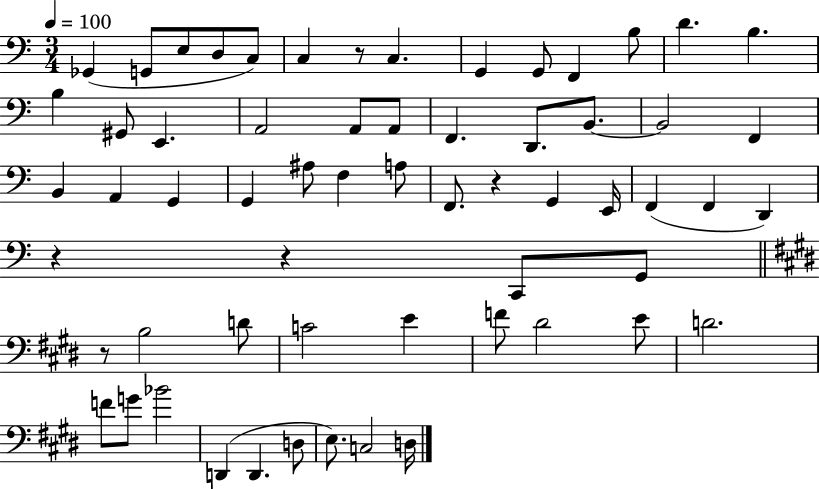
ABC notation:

X:1
T:
M:3/4
L:1/8
Q:1/4=100
K:C clef=bass
(_G,,2 =G,, E, D, C,) | C,2 z C,3 | G,,2 G,, F,,2 B, | D3 B,3 |
B,2 ^G,, E,,3 | A,,4 A,, A,, | F,,3 D,,3/2 B,,3/2- | B,,4 F,,2 |
B,,2 A,,2 G,,2 | G,,2 ^A, F,2 =A, | F,,3/2 z2 G,,2 E,,/2 | (F,,2 F,,2 D,,2) |
z2 z2 C,, G,, ||
K:E clef=bass
z B,4 =D | =C4 E2 | =F D4 E | =D6 |
=F =G _B4 | (=D,,2 =D,,3 =D, | E,3/2) =C,4 =D,/2 |]